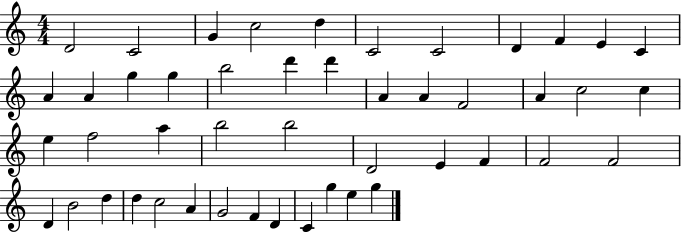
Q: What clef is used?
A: treble